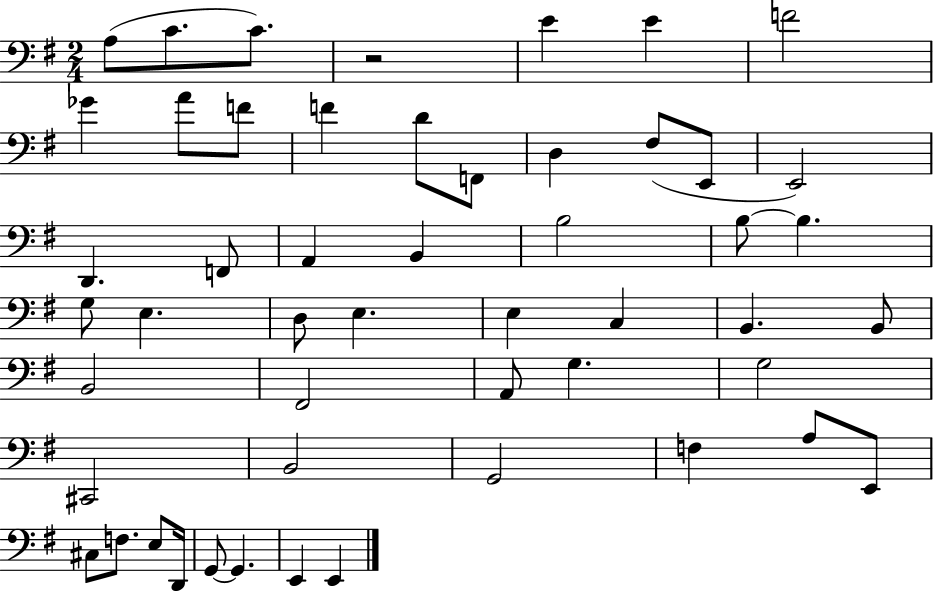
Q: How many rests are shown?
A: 1